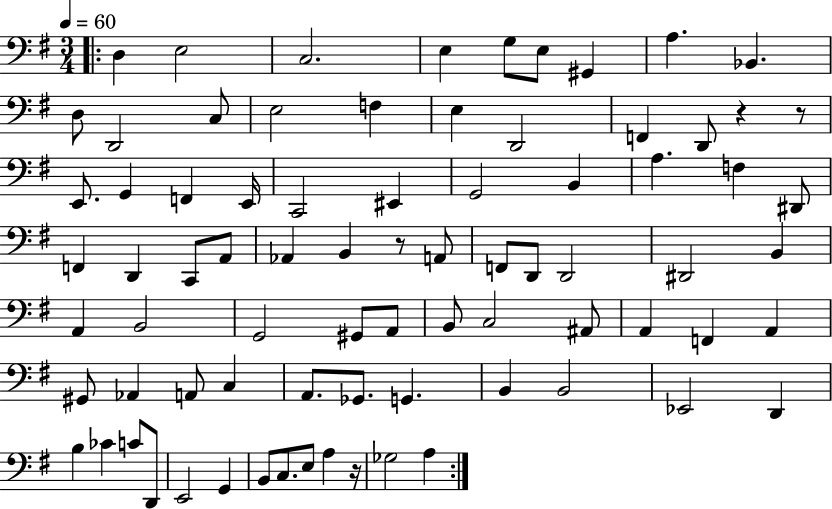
D3/q E3/h C3/h. E3/q G3/e E3/e G#2/q A3/q. Bb2/q. D3/e D2/h C3/e E3/h F3/q E3/q D2/h F2/q D2/e R/q R/e E2/e. G2/q F2/q E2/s C2/h E#2/q G2/h B2/q A3/q. F3/q D#2/e F2/q D2/q C2/e A2/e Ab2/q B2/q R/e A2/e F2/e D2/e D2/h D#2/h B2/q A2/q B2/h G2/h G#2/e A2/e B2/e C3/h A#2/e A2/q F2/q A2/q G#2/e Ab2/q A2/e C3/q A2/e. Gb2/e. G2/q. B2/q B2/h Eb2/h D2/q B3/q Cb4/q C4/e D2/e E2/h G2/q B2/e C3/e. E3/e A3/q R/s Gb3/h A3/q